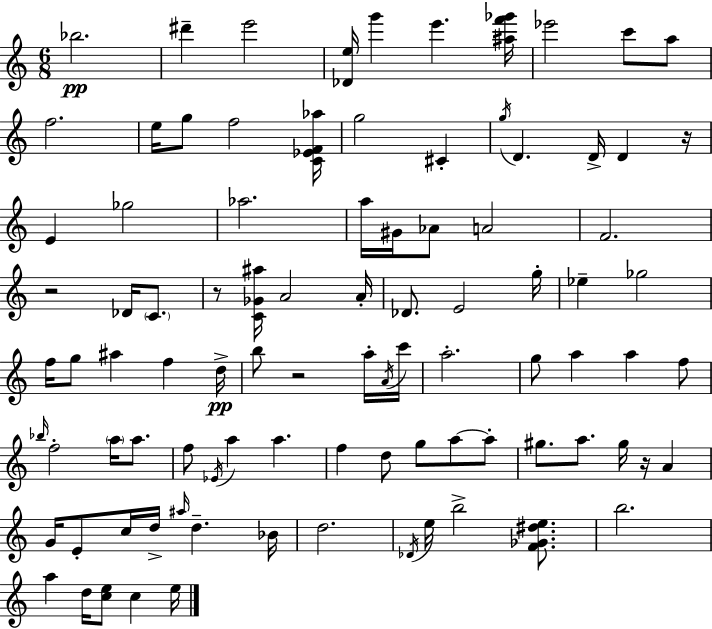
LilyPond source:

{
  \clef treble
  \numericTimeSignature
  \time 6/8
  \key a \minor
  bes''2.\pp | dis'''4-- e'''2 | <des' e''>16 g'''4 e'''4. <ais'' f''' ges'''>16 | ees'''2 c'''8 a''8 | \break f''2. | e''16 g''8 f''2 <c' ees' f' aes''>16 | g''2 cis'4-. | \acciaccatura { g''16 } d'4. d'16-> d'4 r16 | \break e'4 ges''2 | aes''2. | a''16 gis'16 aes'8 a'2 | f'2. | \break r2 des'16 \parenthesize c'8. | r8 <c' ges' ais''>16 a'2 a'16-. | des'8. e'2 g''16-. | ees''4-- ges''2 | \break f''16 g''8 ais''4 f''4 d''16->\pp | b''8 r2 a''16-. \acciaccatura { a'16 } c'''16 | a''2.-. | g''8 a''4 a''4 f''8 | \break \grace { bes''16 } f''2-. \parenthesize a''16 a''8. | f''8 \acciaccatura { ees'16 } a''4 a''4. | f''4 d''8 g''8 a''8~ a''8-. | gis''8. a''8. gis''16 r16 a'4 | \break g'16 e'8-. c''16 d''16-> \grace { ais''16 } d''4.-- bes'16 | d''2. | \acciaccatura { des'16 } e''16 b''2-> <f' ges' dis'' e''>8. | b''2. | \break a''4 d''16 <c'' e''>8 c''4 e''16 | \bar "|."
}